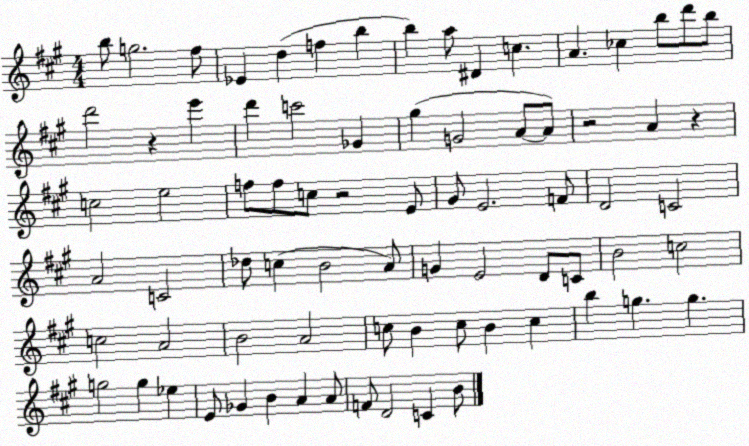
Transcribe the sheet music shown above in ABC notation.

X:1
T:
M:4/4
L:1/8
K:A
b =g6 f | _E2 (d2 =f2 b2 | b2) a ^D2 =c3 | A3 _c2 b d' b |
d'4 z2 e'2 | d'2 =c'4 _G2 | (g2 =G4 A- A) | z4 A2 z2 |
=c4 e4 | =f =f =c z4 E | G E6 =F | D4 =C4 |
A4 =C4 | _d (=c2 B4 A) | =G2 E4 D =C | B4 =c4 |
=c4 A4 | B4 A4 | =c B2 =c B2 =c2 | b2 =g3 =g3 |
=g4 =g2 _e2 | E _G2 B2 A2 A | =F D4 =C2 B |]